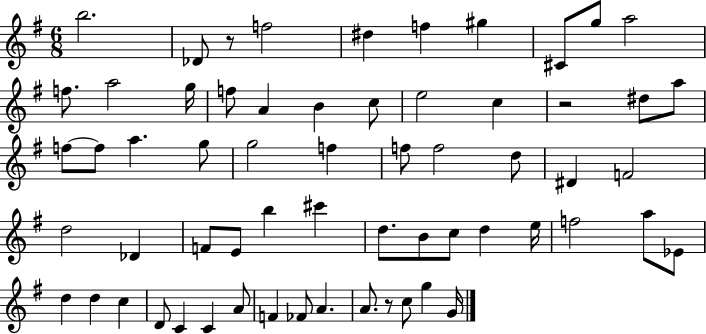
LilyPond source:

{
  \clef treble
  \numericTimeSignature
  \time 6/8
  \key g \major
  b''2. | des'8 r8 f''2 | dis''4 f''4 gis''4 | cis'8 g''8 a''2 | \break f''8. a''2 g''16 | f''8 a'4 b'4 c''8 | e''2 c''4 | r2 dis''8 a''8 | \break f''8~ f''8 a''4. g''8 | g''2 f''4 | f''8 f''2 d''8 | dis'4 f'2 | \break d''2 des'4 | f'8 e'8 b''4 cis'''4 | d''8. b'8 c''8 d''4 e''16 | f''2 a''8 ees'8 | \break d''4 d''4 c''4 | d'8 c'4 c'4 a'8 | f'4 fes'8 a'4. | a'8. r8 c''8 g''4 g'16 | \break \bar "|."
}